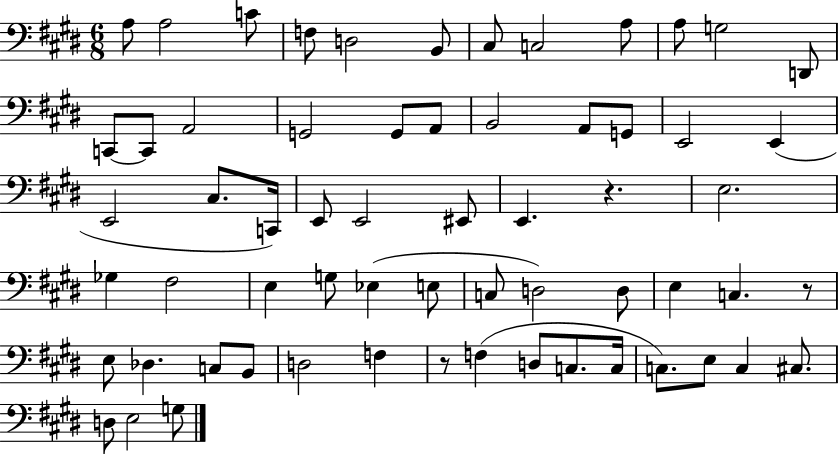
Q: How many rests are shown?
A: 3